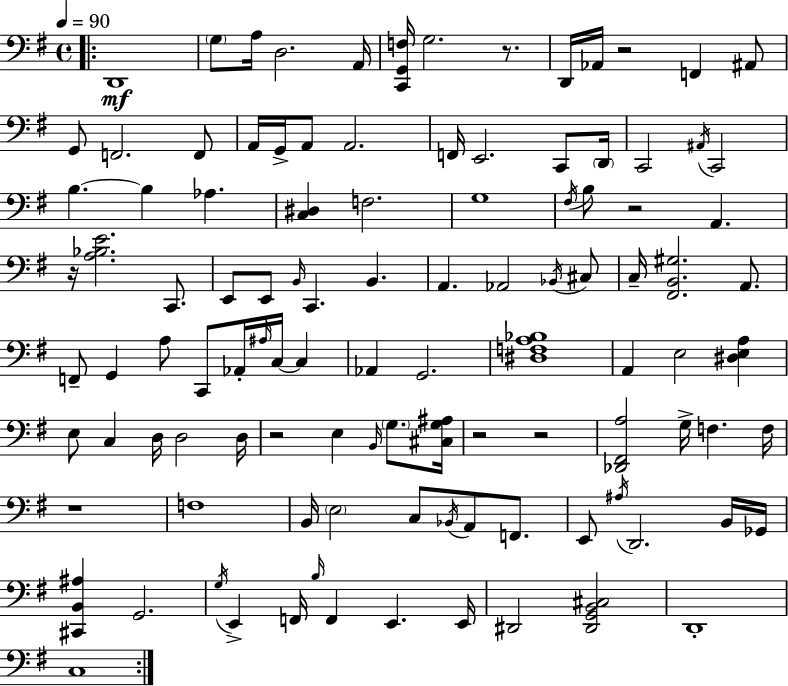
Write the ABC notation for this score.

X:1
T:
M:C
L:1/8
Q:1/4=90
K:G clef=bass
|: !mf!D,,8 | G, A,/2 D,6 A,,/2 | [C,,G,,=F,]/2 G,6 z3/2 | D,,/2 _A,,/2 z4 =F,,2 ^A,, |
G,, =F,,6 =F,, | A,,/2 !accent!G,,/2 A,, A,,6 | =F,,/2 E,,6 C,, D,,/2 | C,,4 {/^A,,/2} C,,4 |
B,3- B,2 _A,3 | [C,^D,]2 =F,6 | G,8 | {/F,/2} B, z4 A,,3 |
z/2 [A,_B,E]6 C,,3/2 | E,, E,, {B,,/2} C,,3 B,,3 | A,,3 _A,,4 {/_B,,/2} ^C, | !tenuto!C,/2 [F,,B,,^G,]6 A,,3/2 |
!tenuto!=F,, G,,2 A, C,, ._A,,/2 {^A,/2} C,/2- C,2 | _A,,2 G,,6 | [^D,=F,A,_B,]8 | A,,2 E,4 [^D,E,A,]2 |
E, C,2 D,/2 D,4 D,/2 | z4 E,2 {B,,/2} G,3/2 [^C,G,^A,]/2 | z4 z4 | [_D,,F,,A,]4 !accent!G,/2 =F,3 =F,/2 |
z8 | =F,8 | B,,/2 E,4 C, {/_B,,/2} A,, =F,,3/2 | E,, {/^A,/2} D,,6 B,,/2 _G,,/2 |
[^C,,B,,^A,]2 G,,6 | {/G,/2} !accent!E,,2 =F,,/2 {B,/2} =F,,2 E,,3 E,,/2 | ^D,,4 [^D,,G,,B,,^C,]4 | .D,,8 |
C,8 :|